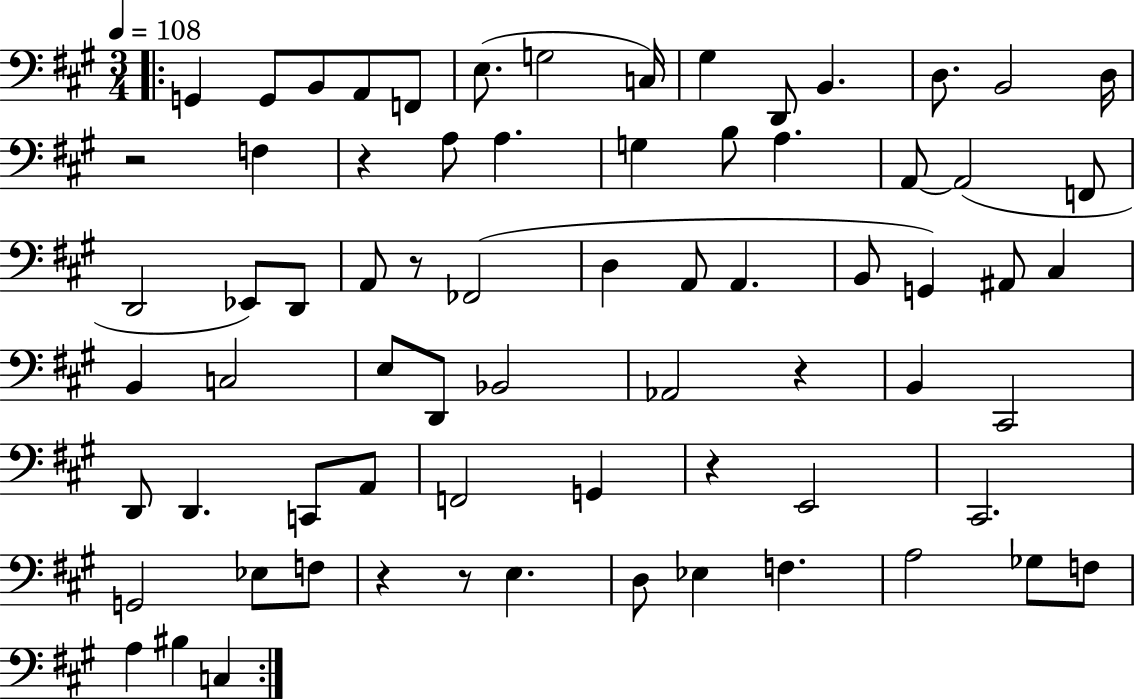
{
  \clef bass
  \numericTimeSignature
  \time 3/4
  \key a \major
  \tempo 4 = 108
  \repeat volta 2 { \bar ".|:" g,4 g,8 b,8 a,8 f,8 | e8.( g2 c16) | gis4 d,8 b,4. | d8. b,2 d16 | \break r2 f4 | r4 a8 a4. | g4 b8 a4. | a,8~ a,2( f,8 | \break d,2 ees,8) d,8 | a,8 r8 fes,2( | d4 a,8 a,4. | b,8 g,4) ais,8 cis4 | \break b,4 c2 | e8 d,8 bes,2 | aes,2 r4 | b,4 cis,2 | \break d,8 d,4. c,8 a,8 | f,2 g,4 | r4 e,2 | cis,2. | \break g,2 ees8 f8 | r4 r8 e4. | d8 ees4 f4. | a2 ges8 f8 | \break a4 bis4 c4 | }
}